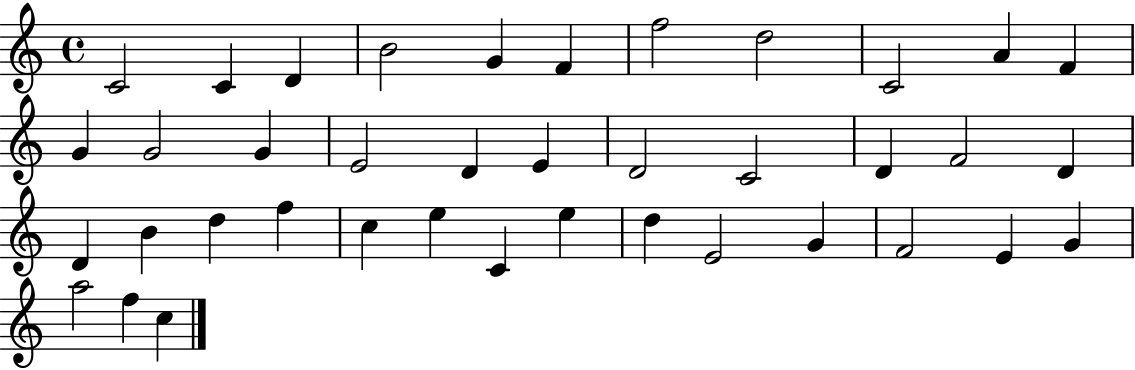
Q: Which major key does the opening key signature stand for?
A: C major